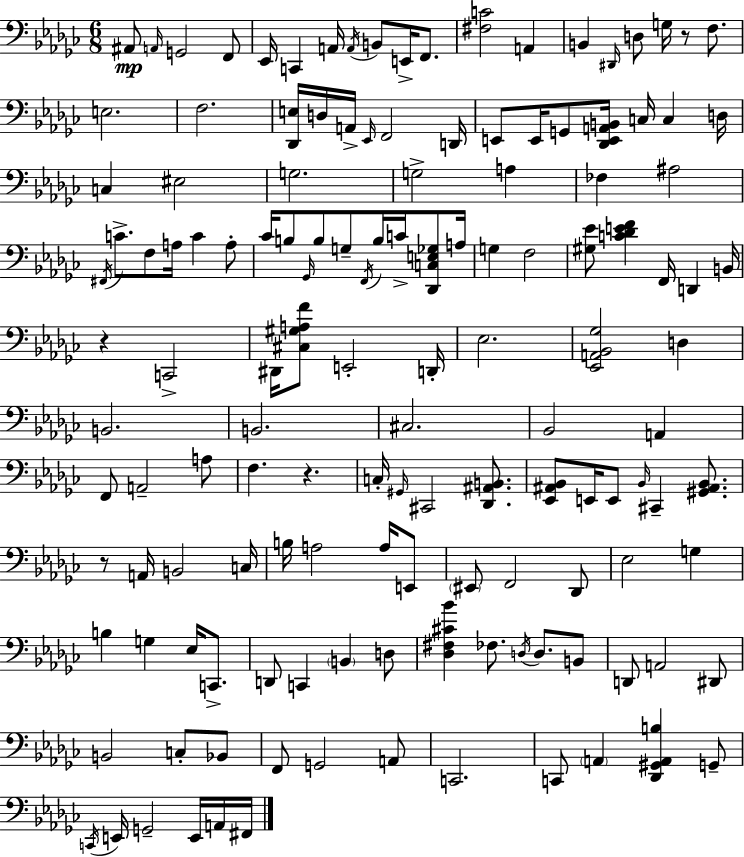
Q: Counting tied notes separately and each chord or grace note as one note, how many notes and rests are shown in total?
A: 139